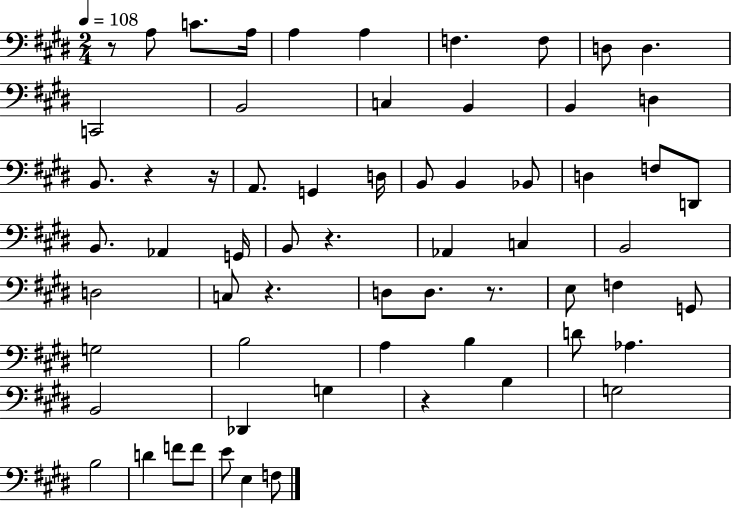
R/e A3/e C4/e. A3/s A3/q A3/q F3/q. F3/e D3/e D3/q. C2/h B2/h C3/q B2/q B2/q D3/q B2/e. R/q R/s A2/e. G2/q D3/s B2/e B2/q Bb2/e D3/q F3/e D2/e B2/e. Ab2/q G2/s B2/e R/q. Ab2/q C3/q B2/h D3/h C3/e R/q. D3/e D3/e. R/e. E3/e F3/q G2/e G3/h B3/h A3/q B3/q D4/e Ab3/q. B2/h Db2/q G3/q R/q B3/q G3/h B3/h D4/q F4/e F4/e E4/e E3/q F3/e